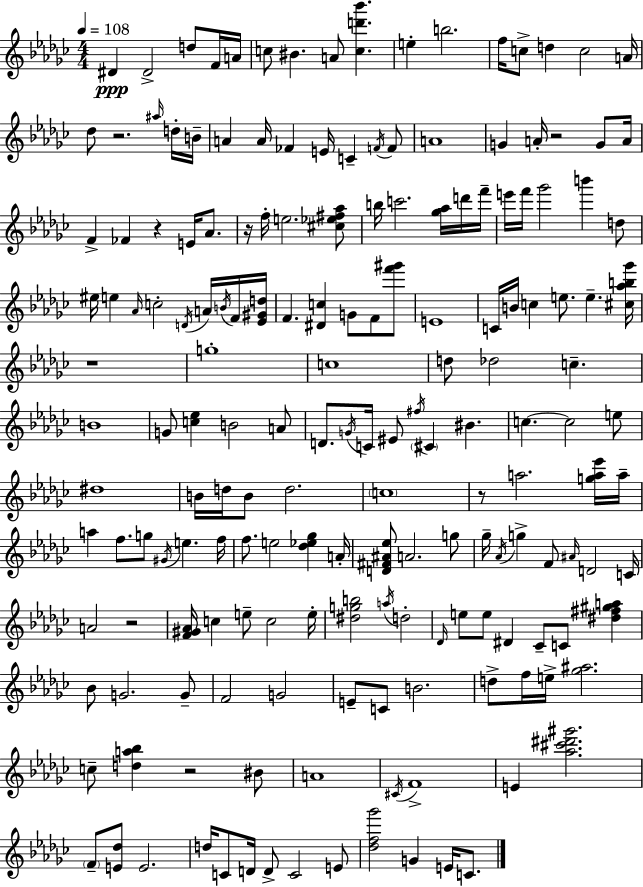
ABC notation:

X:1
T:
M:4/4
L:1/8
Q:1/4=108
K:Ebm
!ppp!^D2 !accent!^D4 =d F/2 =A/2 | =c ^B3 =A [=c=d'_b']3 | .=e2 =b6 | f/2 !accent!=c =d2 =c4 =A/2 |
d z6 {^a/2} .=d/2 !tenuto!=B/2 | =A2 =A/2 _F2 =E/2 !tenuto!=C2 {/=F/2} =F | =A8 | =G2 .=A/2 z4 =G =A/2 |
!accent!F2 _F2 z2 =E/2 A3/2 | z/2 .f/2 =e6 [^c_e^fa] | =b/2 =c'6 [ga]/2 =d'/2 !tenuto!f'/2 | =e'/2 f'/2 g'4 =b'2 =d |
^e/2 =e2 {A/2} .=c4 {/=D/2} =A/2 {/=B/2} F/2 [_E^G=d]/2 | F3 [^D=c]2 =G F [f'^g'] | =E8 | =C/2 =B/2 =c2 =e3/2 !tenuto!=e3 [^ca=bg']/2 |
z8 | .=g8 | =c8 | =d _d4 !tenuto!=c3 |
=B8 | =G [=ce]2 =B4 =A | =D3/2 {/=G/2} =C/2 ^E {/^f/2} ^C2 ^B3 | =c3- =c4 =e |
^d8 | =B/2 =d/2 =B =d6 | =c8 | z =a6 [=g=ae']/2 !tenuto!=a/2 |
=a2 f3/2 =g {/^G/2} =e3 f/2 | f3/2 =e4 [d_eg]2 .=A/2 | [=D^F^Ae] =A6 =g | !tenuto!g/2 {/A/2} !accent!=g2 F {^A/2} =D4 =C/2 |
=A4 z4 | [F^GA]/2 =c2 !tenuto!=e =c4 .=e/2 | [^d=g=b]4 {/=a/2} .=d4 | {D/2} =e =e ^D2 !tenuto!C =C [^d^f^g=a]2 |
B =G6 !tenuto!=G | F4 =G4 | !tenuto!=E =C =B6 | !accent!=d f/2 !accent!=e/2 [g^a]6 |
!tenuto!=c [=d=ab]2 z4 ^B | =A8 | {/^C/2} !accent!F8 | =E2 [a^c'^d'^g']6 |
!tenuto!F [=Ed] =E6 | =d/2 =C =D/2 !accent!=D =C4 =E | [dfg']4 =G2 =E/2 =C3/2 |]